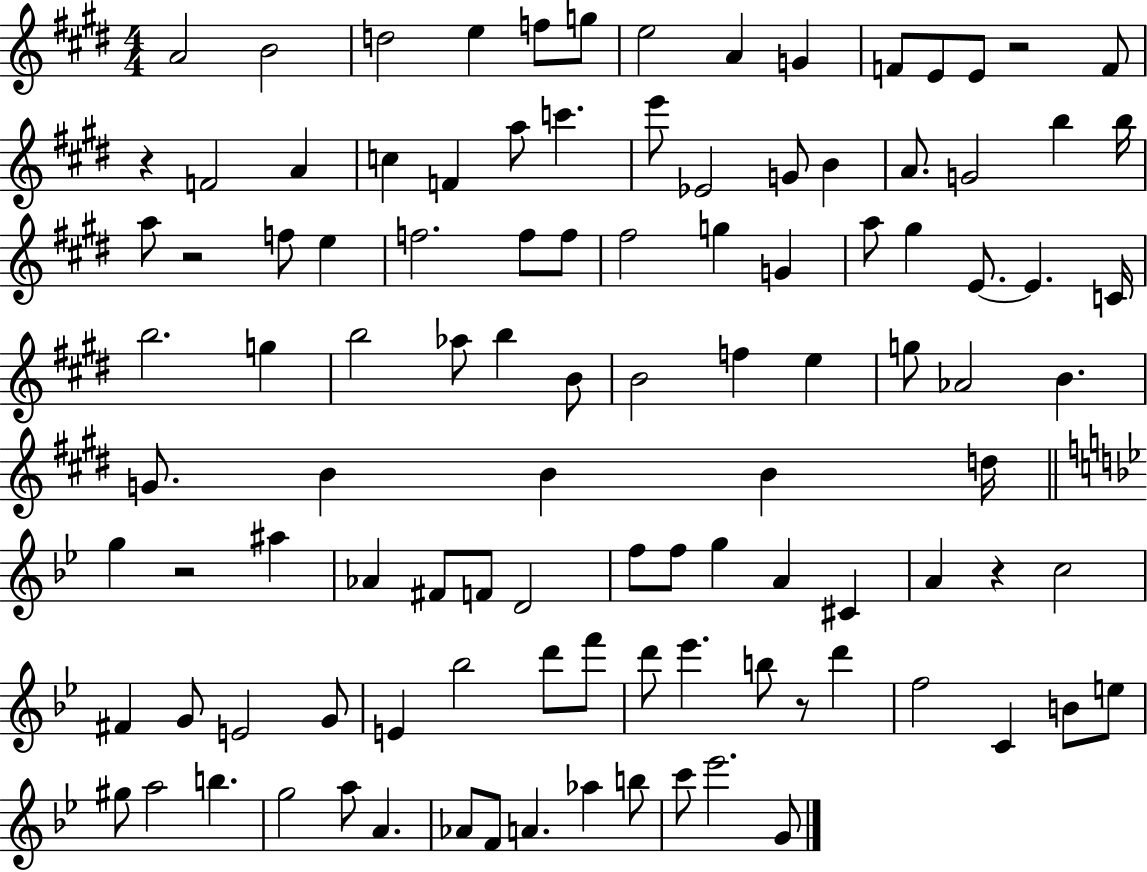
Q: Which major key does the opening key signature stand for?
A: E major